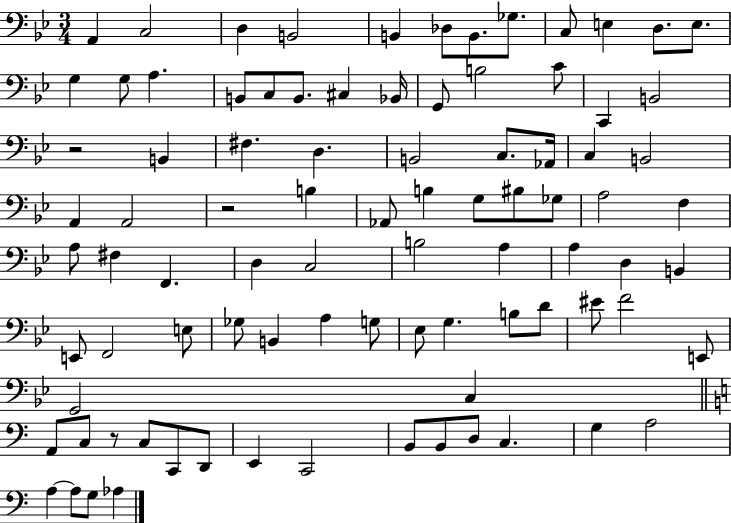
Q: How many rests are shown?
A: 3